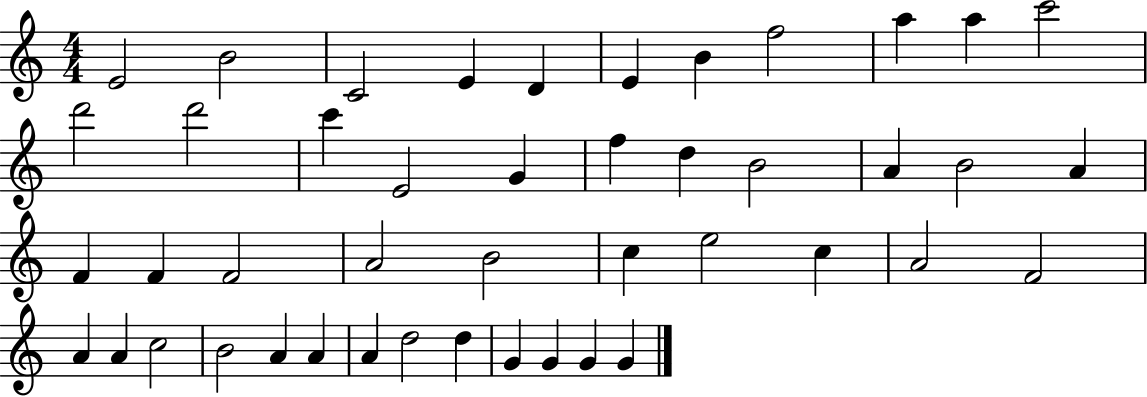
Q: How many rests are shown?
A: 0